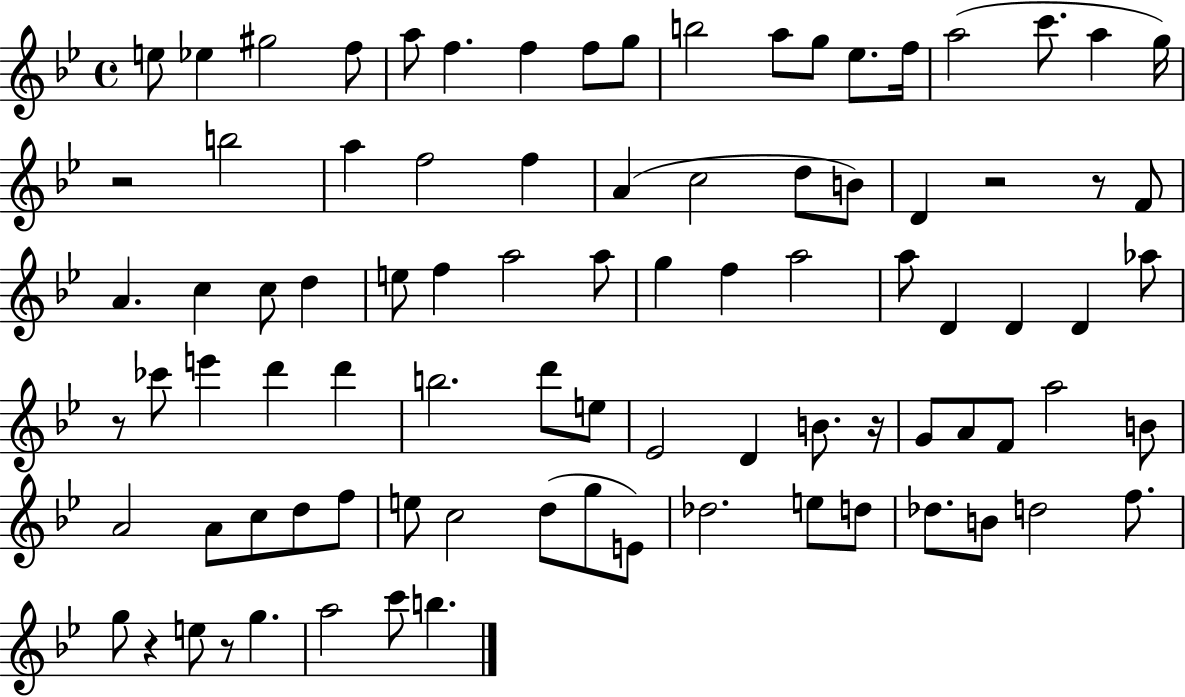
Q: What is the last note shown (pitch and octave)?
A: B5